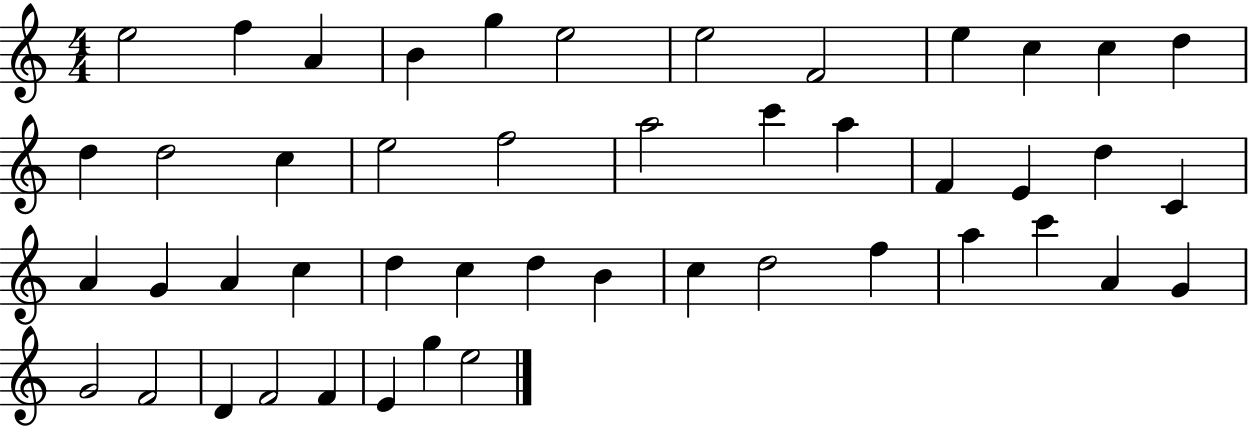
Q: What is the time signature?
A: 4/4